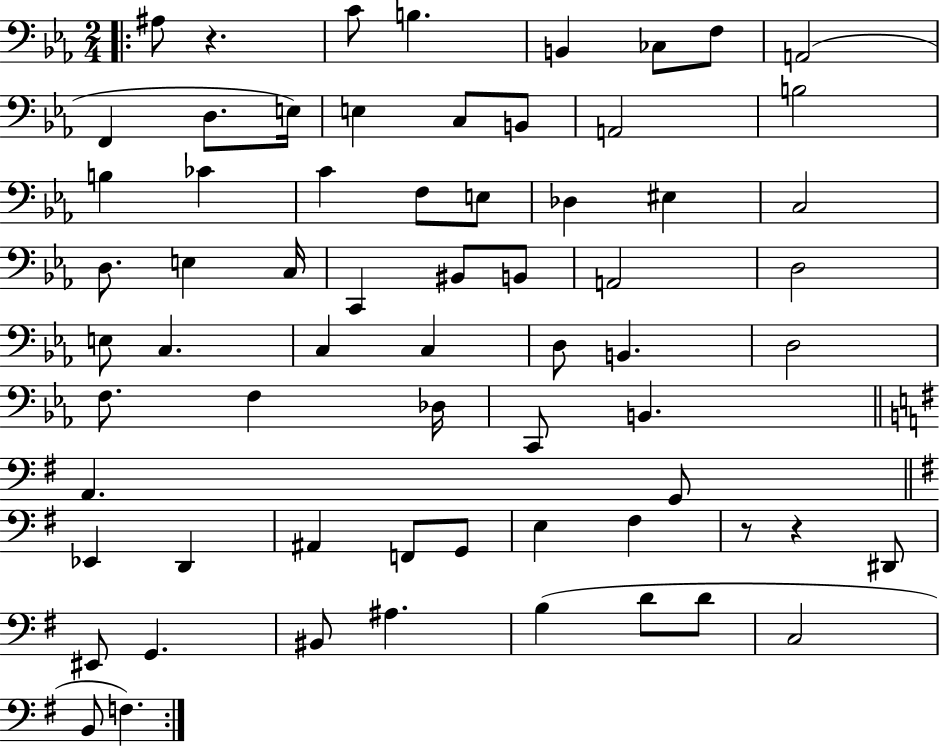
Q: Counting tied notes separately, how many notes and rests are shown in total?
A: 66